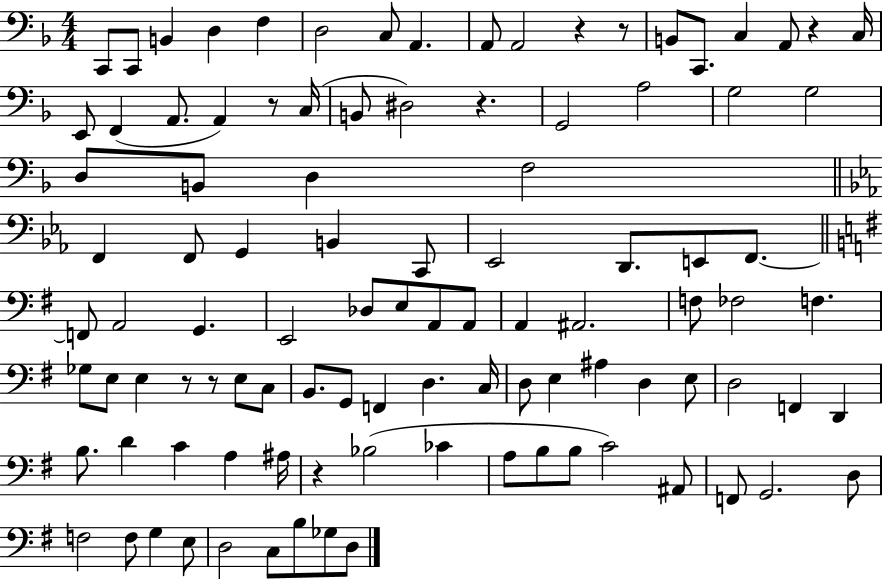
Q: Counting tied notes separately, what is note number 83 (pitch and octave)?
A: F2